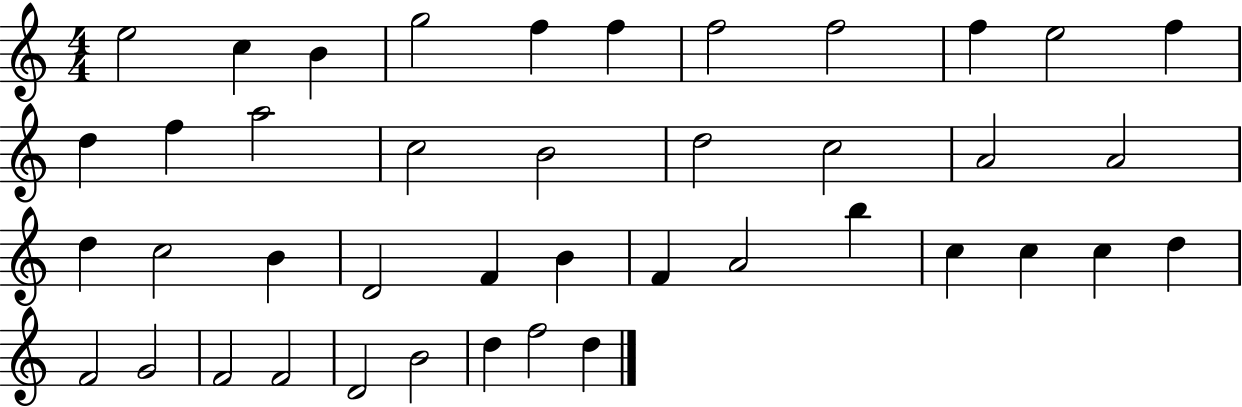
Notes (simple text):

E5/h C5/q B4/q G5/h F5/q F5/q F5/h F5/h F5/q E5/h F5/q D5/q F5/q A5/h C5/h B4/h D5/h C5/h A4/h A4/h D5/q C5/h B4/q D4/h F4/q B4/q F4/q A4/h B5/q C5/q C5/q C5/q D5/q F4/h G4/h F4/h F4/h D4/h B4/h D5/q F5/h D5/q